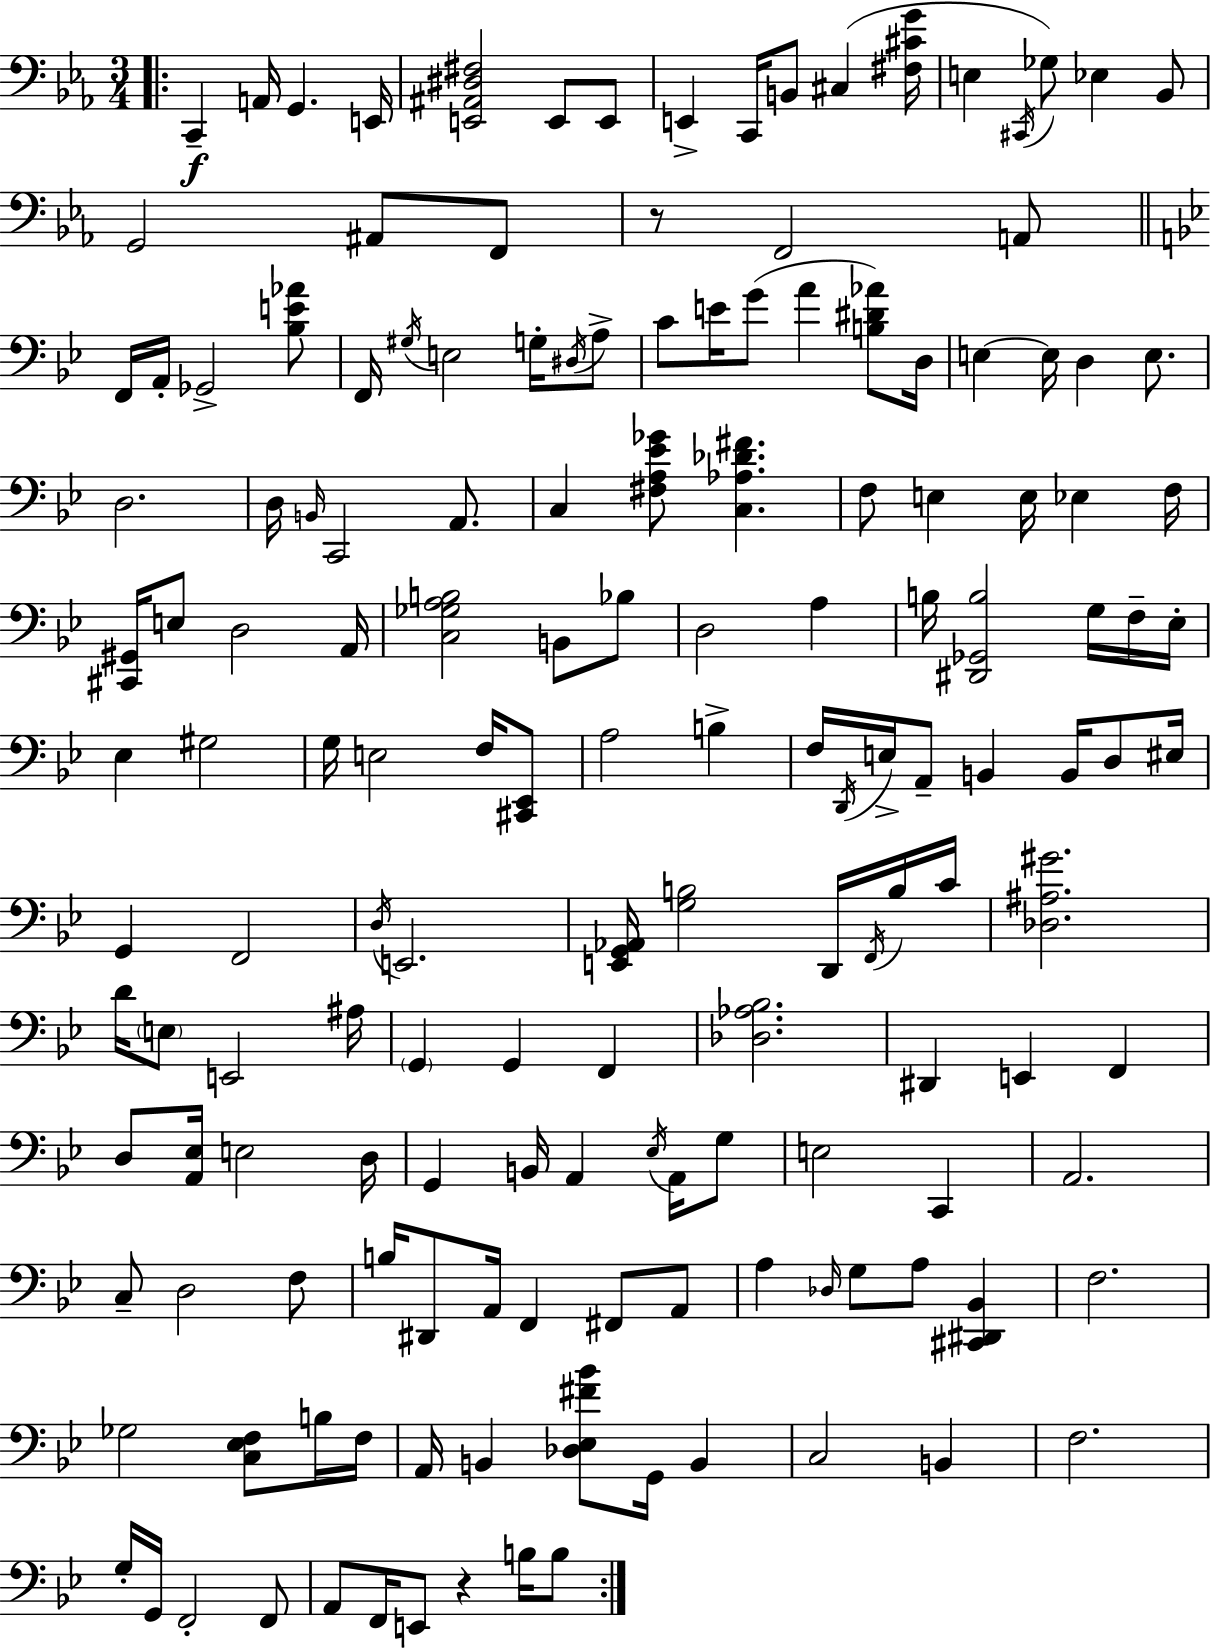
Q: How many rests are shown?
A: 2